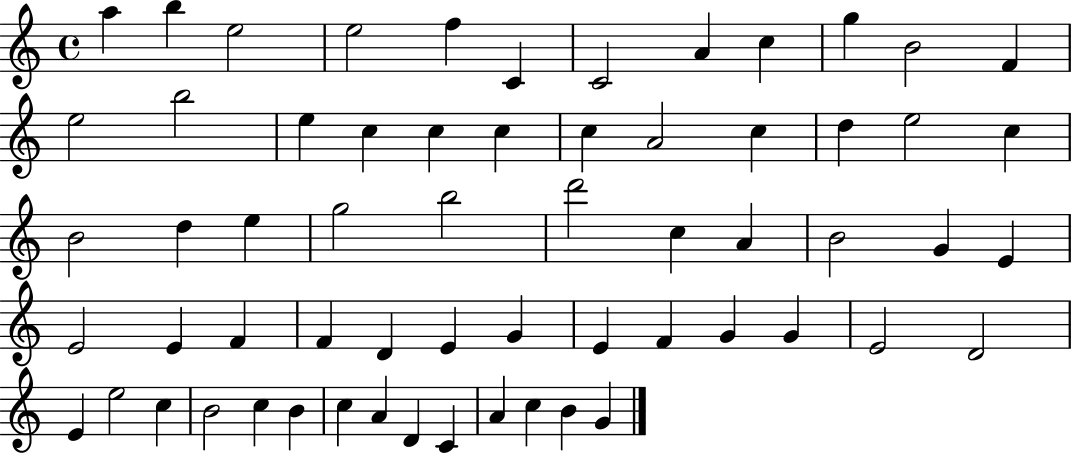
A5/q B5/q E5/h E5/h F5/q C4/q C4/h A4/q C5/q G5/q B4/h F4/q E5/h B5/h E5/q C5/q C5/q C5/q C5/q A4/h C5/q D5/q E5/h C5/q B4/h D5/q E5/q G5/h B5/h D6/h C5/q A4/q B4/h G4/q E4/q E4/h E4/q F4/q F4/q D4/q E4/q G4/q E4/q F4/q G4/q G4/q E4/h D4/h E4/q E5/h C5/q B4/h C5/q B4/q C5/q A4/q D4/q C4/q A4/q C5/q B4/q G4/q